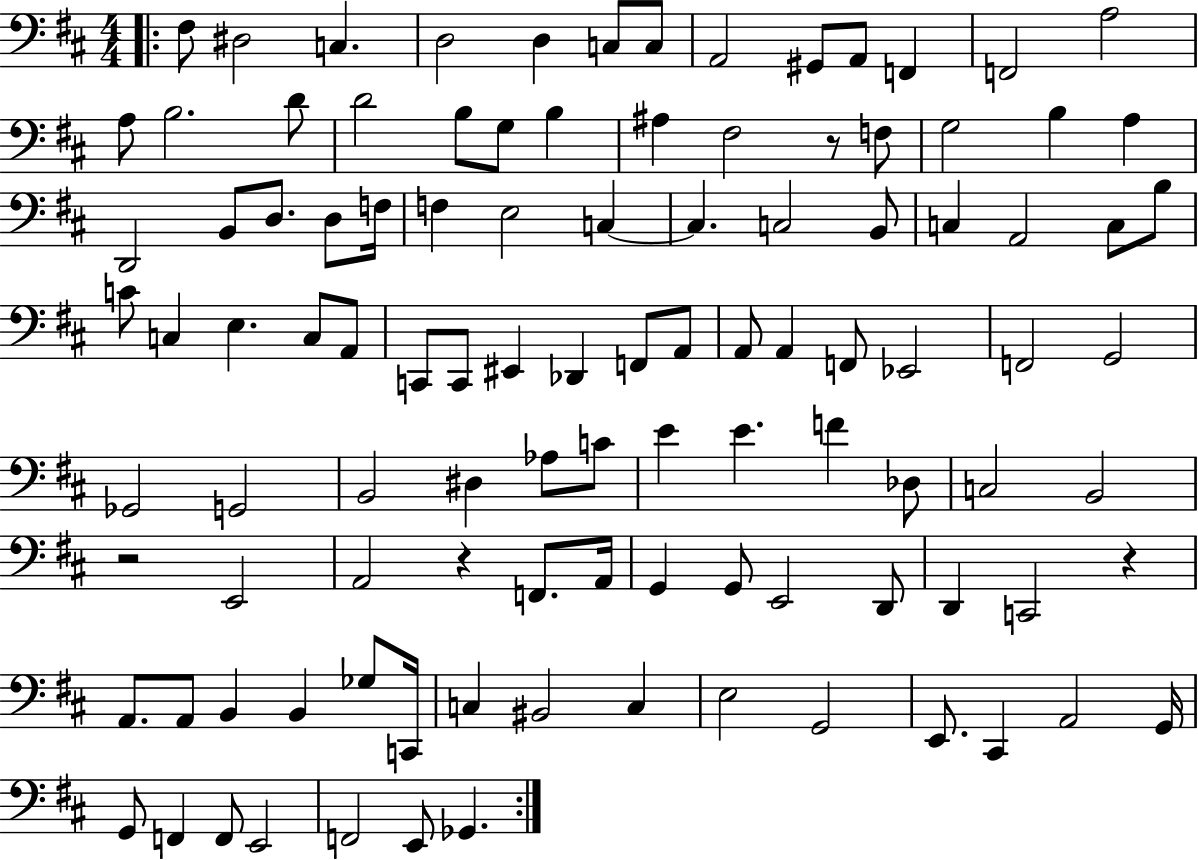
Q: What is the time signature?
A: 4/4